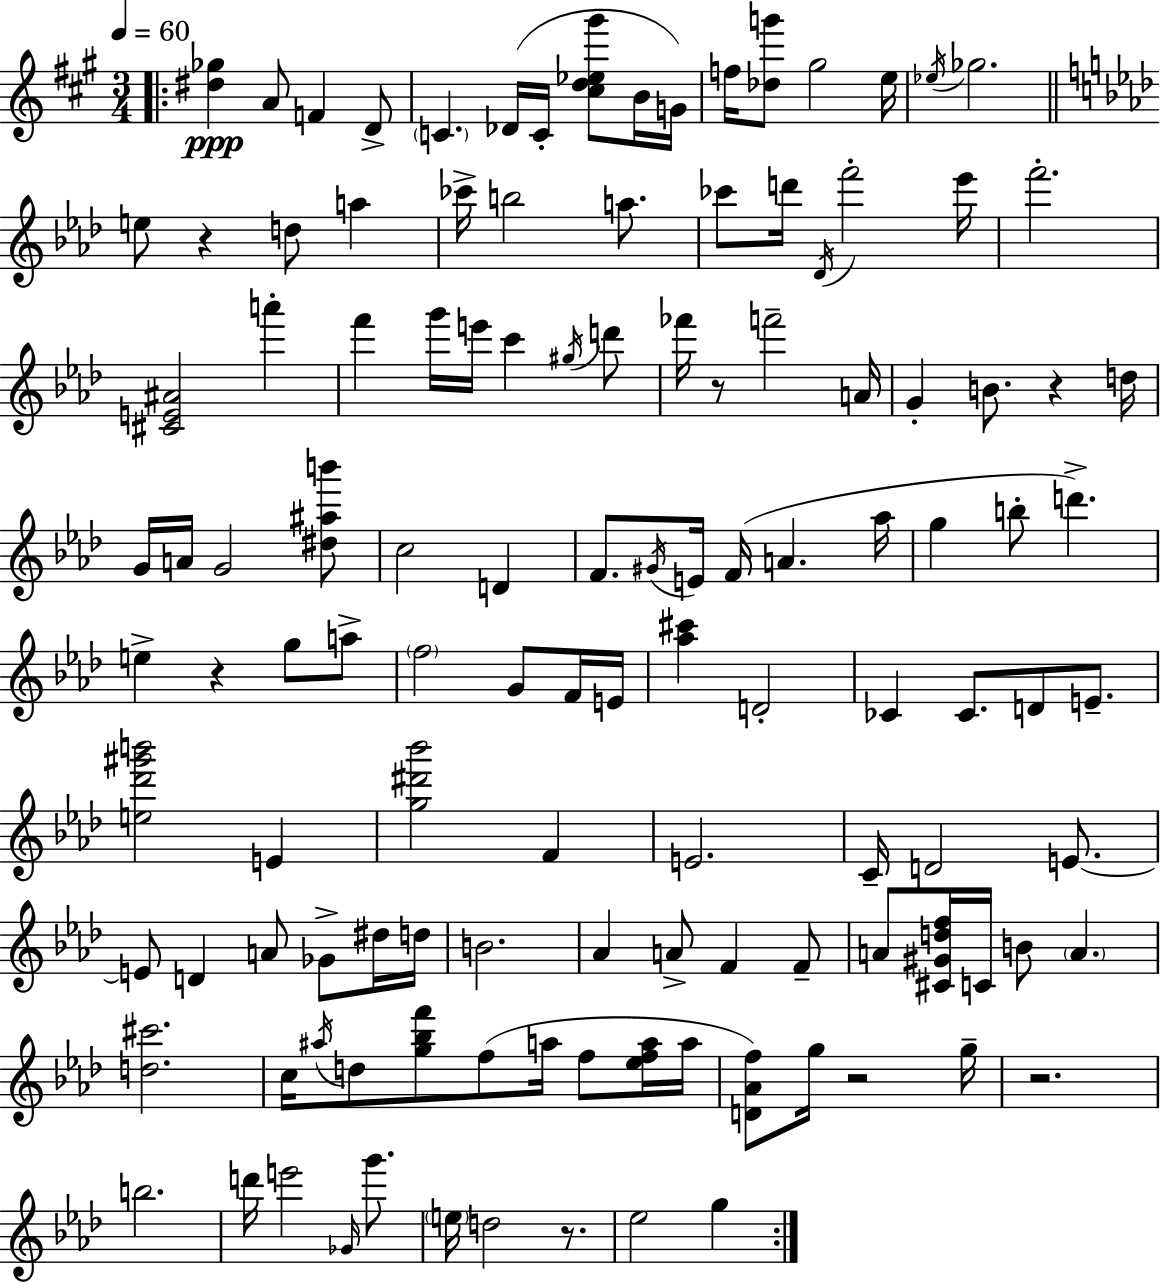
{
  \clef treble
  \numericTimeSignature
  \time 3/4
  \key a \major
  \tempo 4 = 60
  \repeat volta 2 { \bar ".|:" <dis'' ges''>4\ppp a'8 f'4 d'8-> | \parenthesize c'4. des'16( c'16-. <cis'' d'' ees'' gis'''>8 b'16 g'16) | f''16 <des'' g'''>8 gis''2 e''16 | \acciaccatura { ees''16 } ges''2. | \break \bar "||" \break \key aes \major e''8 r4 d''8 a''4 | ces'''16-> b''2 a''8. | ces'''8 d'''16 \acciaccatura { des'16 } f'''2-. ees'''16 | f'''2.-. | \break <cis' e' ais'>2 a'''4-. | f'''4 g'''16 e'''16 c'''4 \acciaccatura { gis''16 } d'''8 | fes'''16 r8 f'''2-- a'16 | g'4-. b'8. r4 d''16 | \break g'16 a'16 g'2 <dis'' ais'' b'''>8 | c''2 d'4 | f'8. \acciaccatura { gis'16 } e'16 f'16( a'4. aes''16 | g''4 b''8-. d'''4.->) | \break e''4-> r4 g''8 a''8-> | \parenthesize f''2 g'8 f'16 e'16 | <aes'' cis'''>4 d'2-. | ces'4 ces'8. d'8 e'8.-- | \break <e'' des''' gis''' b'''>2 e'4 | <g'' dis''' bes'''>2 f'4 | e'2. | c'16-- d'2 e'8.~ | \break e'8 d'4 a'8 ges'8-> dis''16 d''16 | b'2. | aes'4 a'8-> f'4 f'8-- | a'8 <cis' gis' d'' f''>16 c'16 b'8 \parenthesize a'4. | \break <d'' cis'''>2. | c''16 \acciaccatura { ais''16 } d''8 <g'' bes'' f'''>8 f''8( a''16 f''8 <ees'' f'' a''>16 a''16 | <d' aes' f''>8) g''16 r2 g''16-- | r2. | \break b''2. | d'''16 e'''2 \grace { ges'16 } g'''8. | \parenthesize e''16 d''2 r8. | ees''2 g''4 | \break }
}